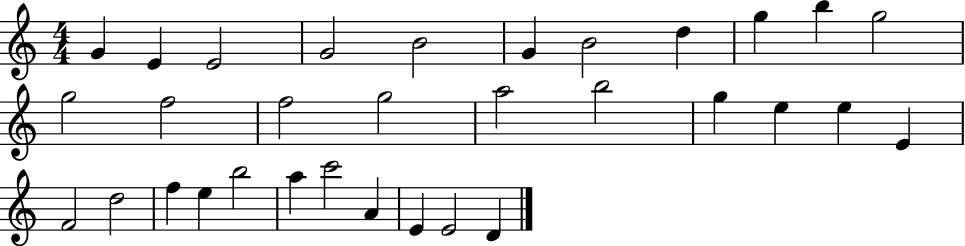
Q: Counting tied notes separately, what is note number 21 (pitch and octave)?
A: E4